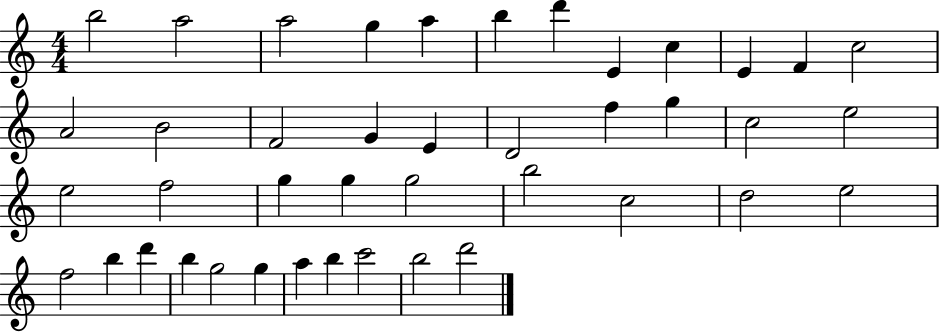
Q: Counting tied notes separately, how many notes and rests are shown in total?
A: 42